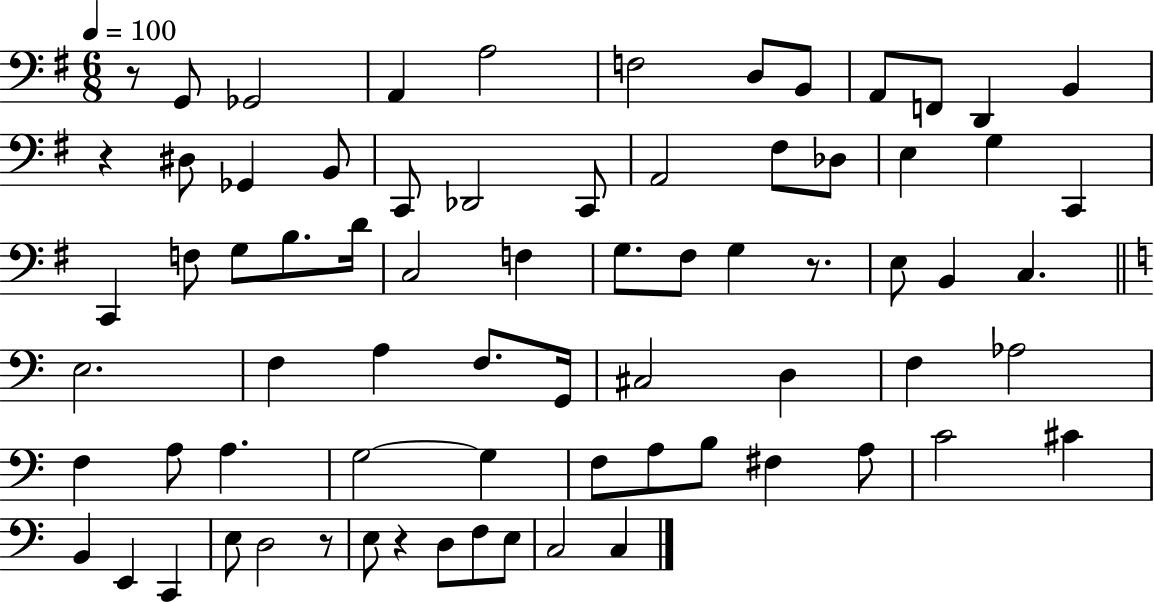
R/e G2/e Gb2/h A2/q A3/h F3/h D3/e B2/e A2/e F2/e D2/q B2/q R/q D#3/e Gb2/q B2/e C2/e Db2/h C2/e A2/h F#3/e Db3/e E3/q G3/q C2/q C2/q F3/e G3/e B3/e. D4/s C3/h F3/q G3/e. F#3/e G3/q R/e. E3/e B2/q C3/q. E3/h. F3/q A3/q F3/e. G2/s C#3/h D3/q F3/q Ab3/h F3/q A3/e A3/q. G3/h G3/q F3/e A3/e B3/e F#3/q A3/e C4/h C#4/q B2/q E2/q C2/q E3/e D3/h R/e E3/e R/q D3/e F3/e E3/e C3/h C3/q